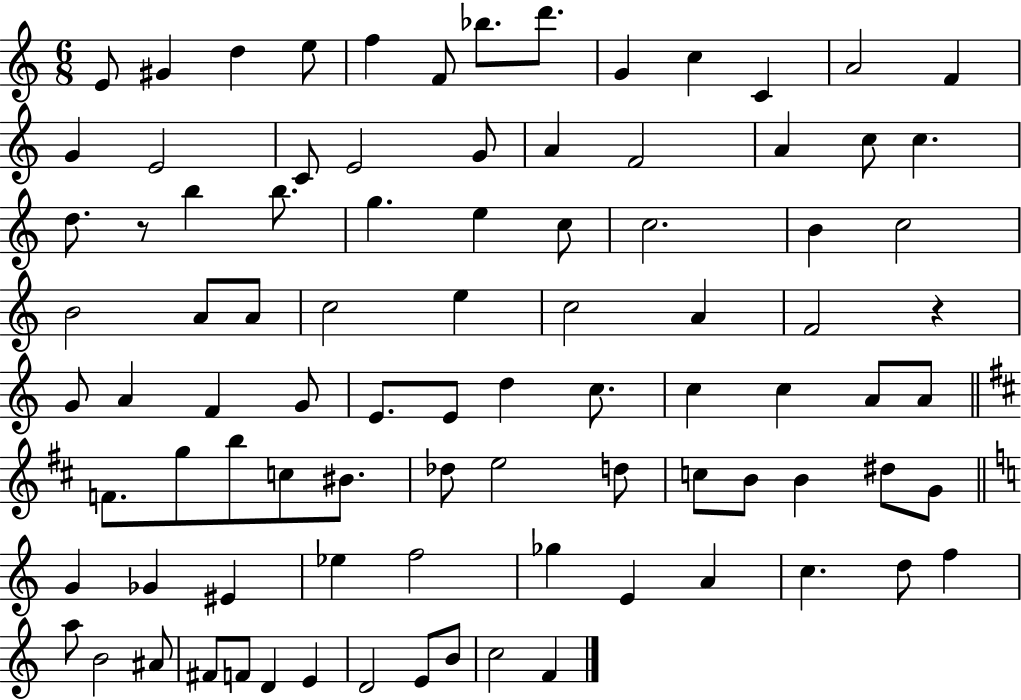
E4/e G#4/q D5/q E5/e F5/q F4/e Bb5/e. D6/e. G4/q C5/q C4/q A4/h F4/q G4/q E4/h C4/e E4/h G4/e A4/q F4/h A4/q C5/e C5/q. D5/e. R/e B5/q B5/e. G5/q. E5/q C5/e C5/h. B4/q C5/h B4/h A4/e A4/e C5/h E5/q C5/h A4/q F4/h R/q G4/e A4/q F4/q G4/e E4/e. E4/e D5/q C5/e. C5/q C5/q A4/e A4/e F4/e. G5/e B5/e C5/e B#4/e. Db5/e E5/h D5/e C5/e B4/e B4/q D#5/e G4/e G4/q Gb4/q E#4/q Eb5/q F5/h Gb5/q E4/q A4/q C5/q. D5/e F5/q A5/e B4/h A#4/e F#4/e F4/e D4/q E4/q D4/h E4/e B4/e C5/h F4/q